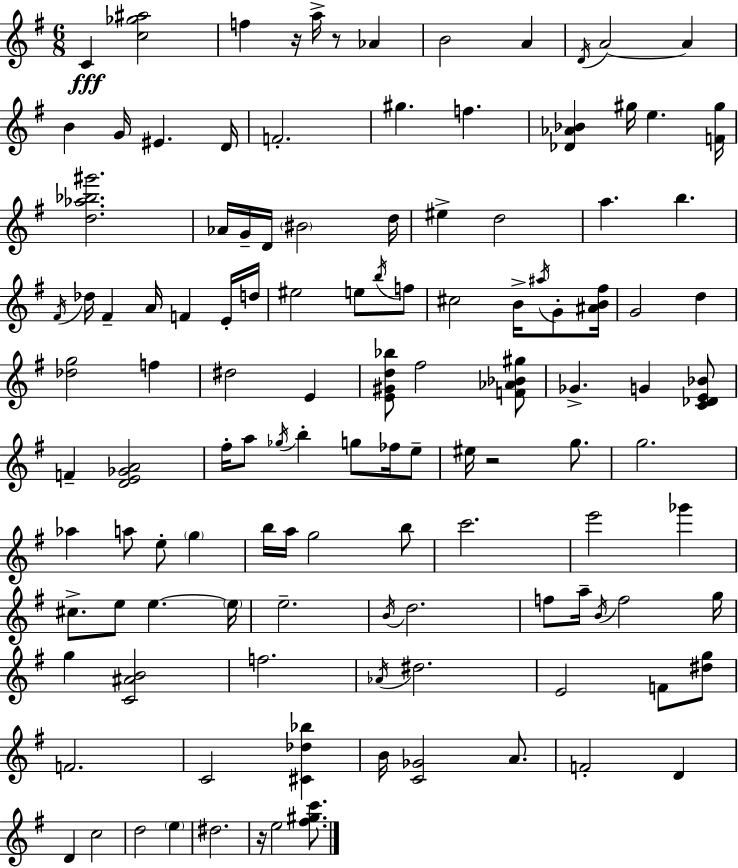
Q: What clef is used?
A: treble